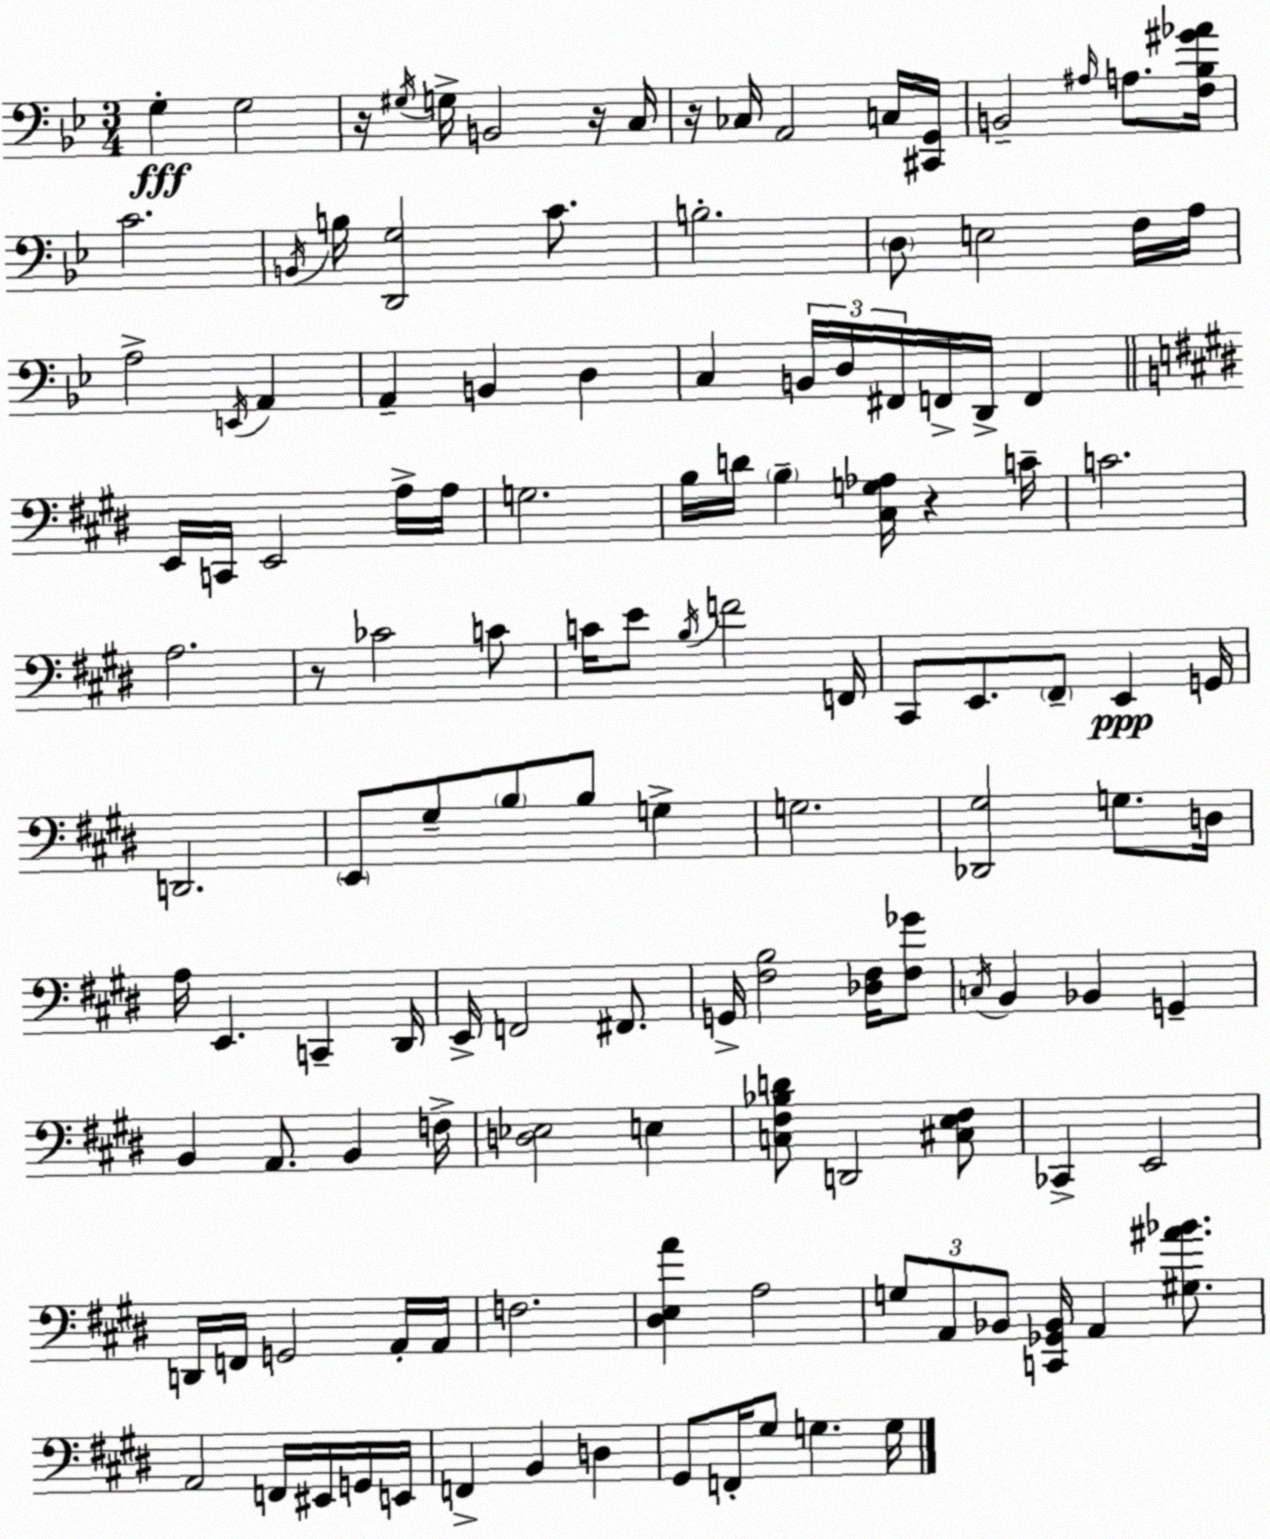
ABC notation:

X:1
T:
M:3/4
L:1/8
K:Gm clef=bass
!fff!.G,2 G,4 | z/2 {/^G,/2} !accent!=G,/2 =B,,4 z/2 C,/2 | z/2 _C,/2 A,,4 =C,/2 [^C,,G,,]/2 | !tenuto!=B,,4 {^A,/2} =A,3/2 [F,_B,^G_A]/2 |
C6 | {/=B,,/2} =B,/2 [D,,G,]4 C3/2 | .=B,6 | D, =E,4 F,/2 A,/2 |
!accent!A,4 {/=E,,/2} A,,2 | !tenuto!A,,2 =B,,2 D,2 | C,2 (3=B,,/2 D,/2 ^F,,/2 !accent!=F,,/2 !accent!D,,/2 =F,,2 ||
K:E clef=bass
E,,/2 =C,,/2 E,,4 !accent!A,/2 A,/2 | =G,6 | B,/2 =D/2 !tenuto!B,2 [C,=G,_A,]/2 z2 !tenuto!=C/2 | =C6 |
A,6 | z _C4 =C | =C/2 E {/B,/2} =F4 =F,,/2 | C,, E,,3/2 !tenuto!F,, !ppp!E,,2 =G,,/2 |
=D,,6 | E,, !tenuto!G, B, B, !accent!=G,2 | =G,6 | [_D,,G,]4 =G,3/2 =D,/2 |
A,/2 E,,3 !tenuto!=C,,2 D,,/2 | !accent!E,,/2 =F,,4 ^F,,3/2 | !accent!=G,,/2 [F,B,]4 [_D,F,]/2 [F,_G] | {/=C,/2} B,,2 _B,,2 !tenuto!=G,,2 |
B,,2 A,,3/2 B,,2 !accent!=F,/2 | [=D,_E,]4 =E,2 | [=C,F,_B,=D] =D,,4 [^C,E,F,] | !accent!_C,,2 E,,4 |
=D,,/2 =F,,/2 =G,,4 .A,,/2 A,,/2 | =F,6 | [D,E,A]2 A,4 | (3=G, A,, _B,, [=C,,_G,,_B,,]/2 A,,2 [^G,^A_B]3/2 |
A,,4 =F,,/2 ^E,,/2 =G,,/2 =E,,/2 | !accent!=F,,2 B,,2 =D,2 | G,, .=F,,/2 G, =G,3 =G,/2 |]